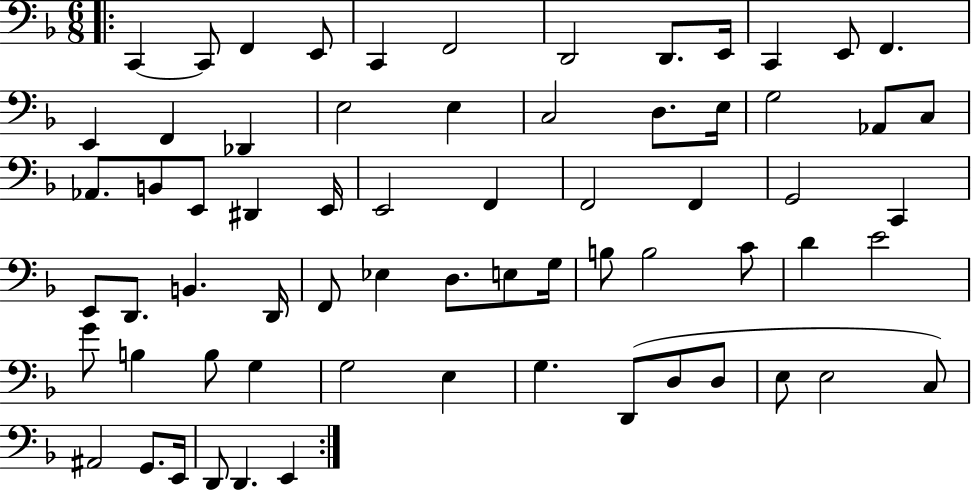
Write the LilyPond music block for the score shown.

{
  \clef bass
  \numericTimeSignature
  \time 6/8
  \key f \major
  \repeat volta 2 { \bar ".|:" c,4~ c,8 f,4 e,8 | c,4 f,2 | d,2 d,8. e,16 | c,4 e,8 f,4. | \break e,4 f,4 des,4 | e2 e4 | c2 d8. e16 | g2 aes,8 c8 | \break aes,8. b,8 e,8 dis,4 e,16 | e,2 f,4 | f,2 f,4 | g,2 c,4 | \break e,8 d,8. b,4. d,16 | f,8 ees4 d8. e8 g16 | b8 b2 c'8 | d'4 e'2 | \break g'8 b4 b8 g4 | g2 e4 | g4. d,8( d8 d8 | e8 e2 c8) | \break ais,2 g,8. e,16 | d,8 d,4. e,4 | }
}